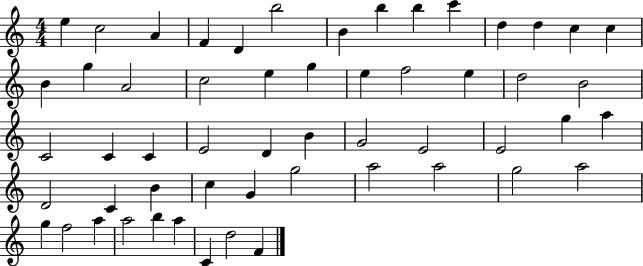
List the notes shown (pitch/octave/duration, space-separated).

E5/q C5/h A4/q F4/q D4/q B5/h B4/q B5/q B5/q C6/q D5/q D5/q C5/q C5/q B4/q G5/q A4/h C5/h E5/q G5/q E5/q F5/h E5/q D5/h B4/h C4/h C4/q C4/q E4/h D4/q B4/q G4/h E4/h E4/h G5/q A5/q D4/h C4/q B4/q C5/q G4/q G5/h A5/h A5/h G5/h A5/h G5/q F5/h A5/q A5/h B5/q A5/q C4/q D5/h F4/q